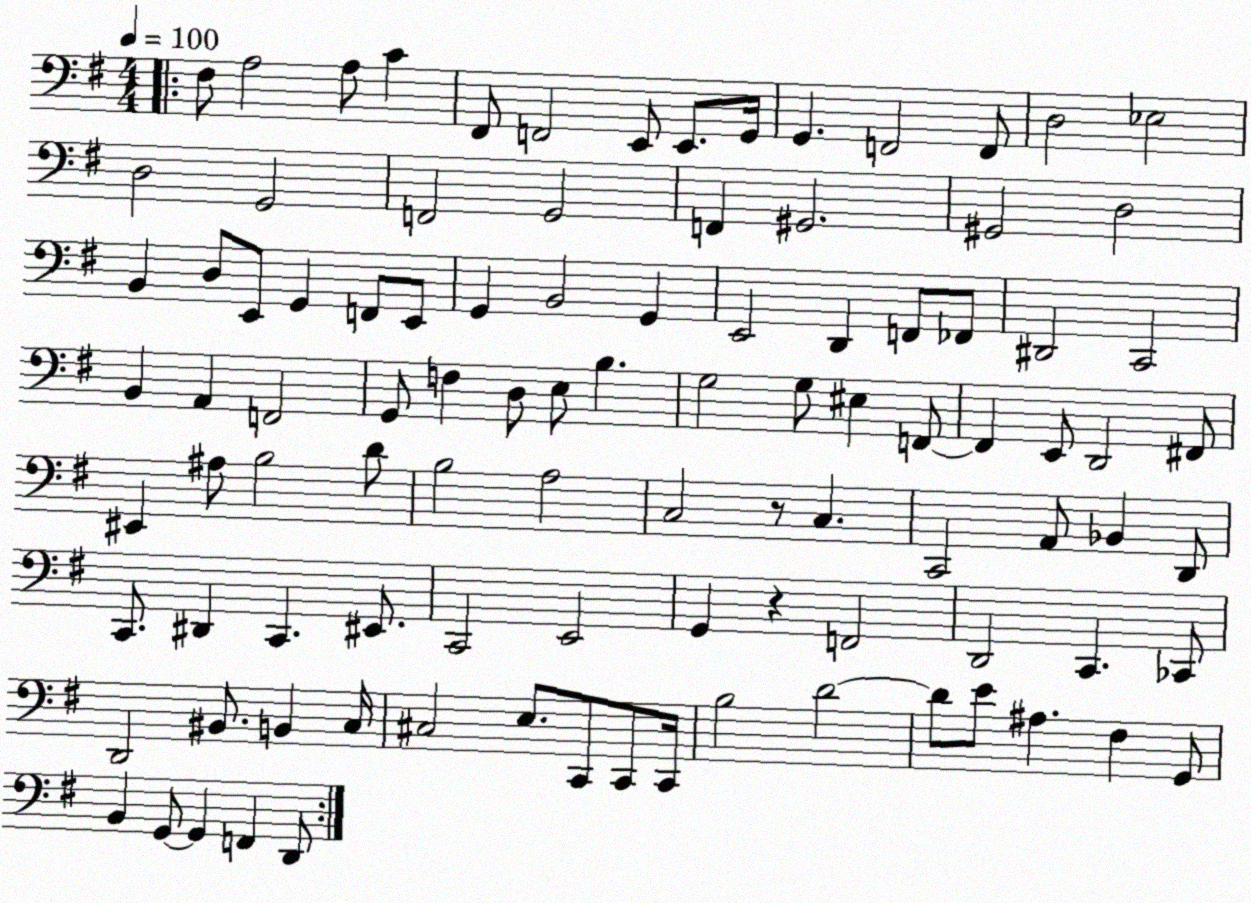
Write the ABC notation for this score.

X:1
T:
M:4/4
L:1/8
Q:1/4=100
K:G clef=bass
|: F, A,4 A, C2 | F,, =F,,4 E,, E,,3/2 G,,/2 | G,,3 =F,,4 =F,, | D,4 _E,4 |
D,4 G,,4 | =F,,4 G,,4 | =F,,2 ^G,,6 | ^G,,4 D,4 |
B,,2 D, E,, G,,2 =F,, E,, | G,,2 B,,4 G,,2 | E,,4 D,,2 =F,, _F,, | ^D,,4 C,,4 |
B,,2 A,,2 =F,,4 | G,, =F,2 D, E, B,3 | G,4 G, ^E,2 =F,,- | =F,,2 E,, D,,4 ^F,, |
^E,,2 ^A, B,4 D | B,4 A,4 | C,4 z C,3 | C,,4 A,, _B,,2 D,, |
C,,3/2 ^D,,2 C,,3 ^E,,3/2 | C,,4 E,,4 | G,,2 z2 =F,,4 | D,,4 C,,3 _C,, |
D,,4 ^B,,3/2 =B,,2 C,/2 | ^C,4 E,3/2 =C,, =C,, =C,,/2 | B,4 D4- | D E ^A,3 F,2 G,, |
B,,2 G,,- G,,2 =F,,2 D,, :|